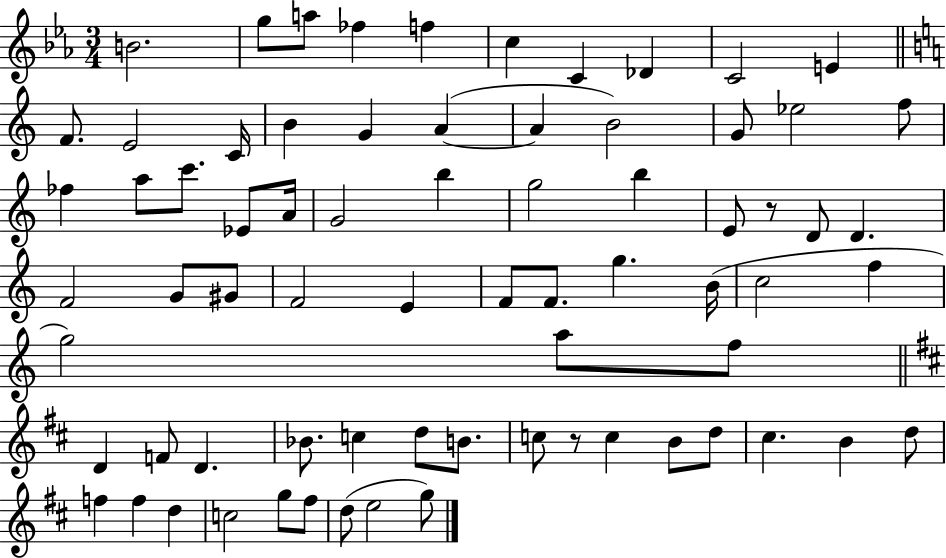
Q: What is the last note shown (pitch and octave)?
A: G5